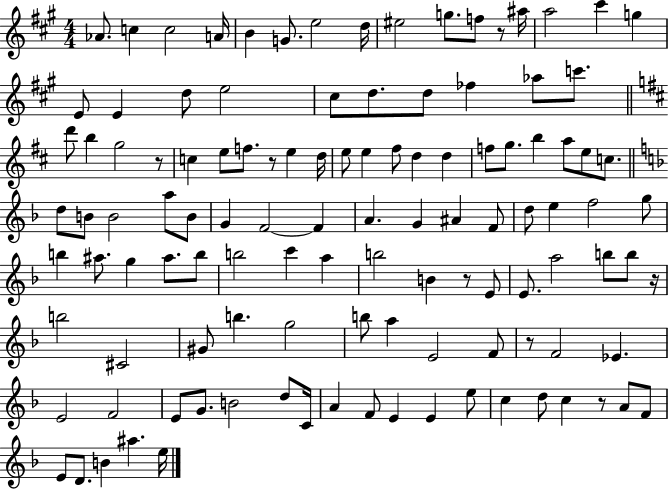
{
  \clef treble
  \numericTimeSignature
  \time 4/4
  \key a \major
  aes'8. c''4 c''2 a'16 | b'4 g'8. e''2 d''16 | eis''2 g''8. f''8 r8 ais''16 | a''2 cis'''4 g''4 | \break e'8 e'4 d''8 e''2 | cis''8 d''8. d''8 fes''4 aes''8 c'''8. | \bar "||" \break \key d \major d'''8 b''4 g''2 r8 | c''4 e''8 f''8. r8 e''4 d''16 | e''8 e''4 fis''8 d''4 d''4 | f''8 g''8. b''4 a''8 e''8 c''8. | \break \bar "||" \break \key d \minor d''8 b'8 b'2 a''8 b'8 | g'4 f'2~ f'4 | a'4. g'4 ais'4 f'8 | d''8 e''4 f''2 g''8 | \break b''4 ais''8. g''4 ais''8. b''8 | b''2 c'''4 a''4 | b''2 b'4 r8 e'8 | e'8. a''2 b''8 b''8 r16 | \break b''2 cis'2 | gis'8 b''4. g''2 | b''8 a''4 e'2 f'8 | r8 f'2 ees'4. | \break e'2 f'2 | e'8 g'8. b'2 d''8 c'16 | a'4 f'8 e'4 e'4 e''8 | c''4 d''8 c''4 r8 a'8 f'8 | \break e'8 d'8. b'4 ais''4. e''16 | \bar "|."
}